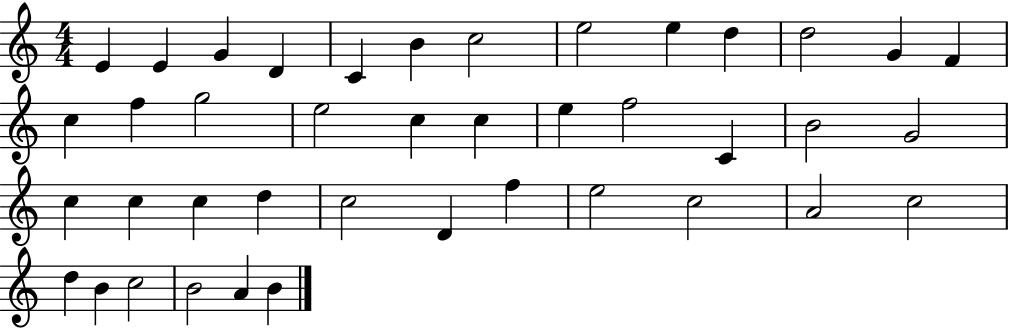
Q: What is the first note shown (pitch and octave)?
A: E4